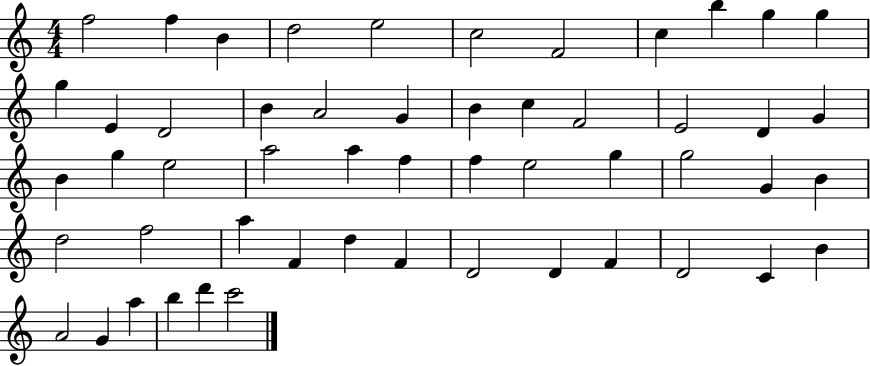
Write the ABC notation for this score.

X:1
T:
M:4/4
L:1/8
K:C
f4 f2 B2 | d4 e4 | c4 F4 | c2 b2 g2 g2 |
g2 E2 D4 | B2 A4 G2 | B2 c2 F4 | E4 D2 G2 |
B2 g2 e4 | a4 a2 f2 | f2 e4 g2 | g4 G2 B2 |
d4 f4 | a2 F2 d2 F2 | D4 D2 F2 | D4 C2 B2 |
A4 G2 a2 | b2 d'2 c'4 |]